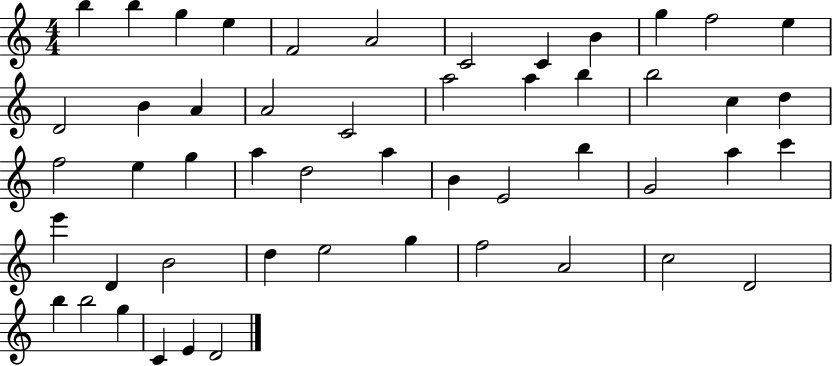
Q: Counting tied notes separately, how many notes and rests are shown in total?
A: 51